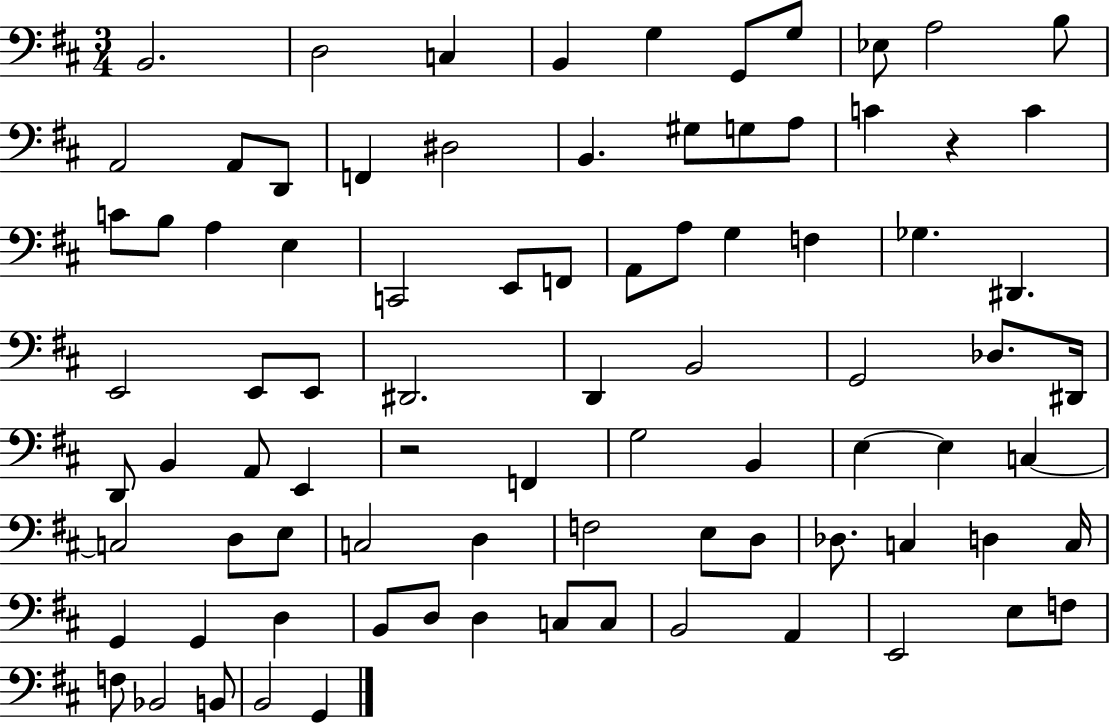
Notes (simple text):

B2/h. D3/h C3/q B2/q G3/q G2/e G3/e Eb3/e A3/h B3/e A2/h A2/e D2/e F2/q D#3/h B2/q. G#3/e G3/e A3/e C4/q R/q C4/q C4/e B3/e A3/q E3/q C2/h E2/e F2/e A2/e A3/e G3/q F3/q Gb3/q. D#2/q. E2/h E2/e E2/e D#2/h. D2/q B2/h G2/h Db3/e. D#2/s D2/e B2/q A2/e E2/q R/h F2/q G3/h B2/q E3/q E3/q C3/q C3/h D3/e E3/e C3/h D3/q F3/h E3/e D3/e Db3/e. C3/q D3/q C3/s G2/q G2/q D3/q B2/e D3/e D3/q C3/e C3/e B2/h A2/q E2/h E3/e F3/e F3/e Bb2/h B2/e B2/h G2/q